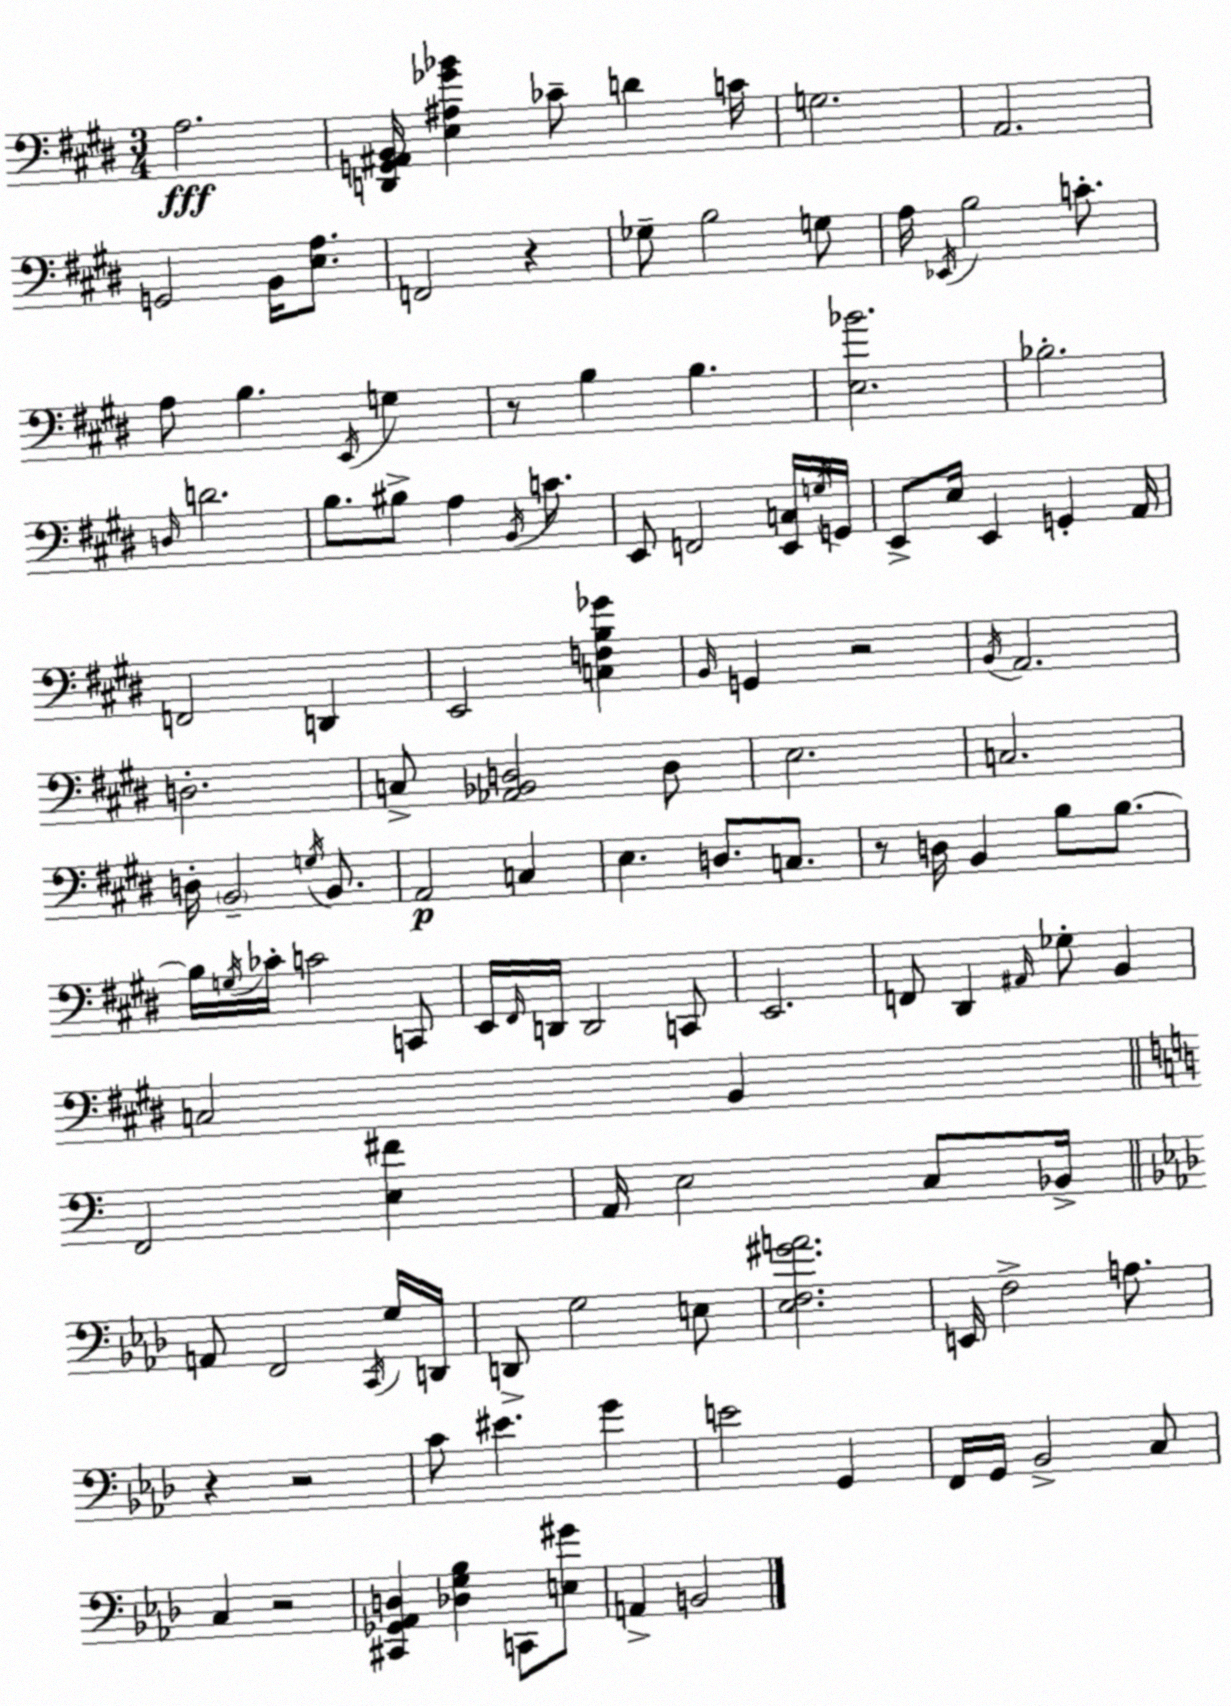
X:1
T:
M:3/4
L:1/8
K:E clef=bass
!fff!A,6 | [=D,,=G,,^A,,B,,]/2 [E,^A,_G_B]2 !tenuto!_C =D2 =C/2 | =G,6 | A,,6 |
=G,,4 B,,/2 [E,A,]3/2 | =F,,4 z2 | !tenuto!_G, B,4 =G, | A,/2 {/_E,,/2} B,4 .=C3/2 |
A, B,3 {/E,,/2} =G,2 | z B,2 B,3 | [E,_B]6 | ._B,6 |
{=D,/2} =D6 | B,3/2 !accent!^B, A,2 {/=B,,/2} =C3/2 | E,, =F,,4 [E,,=C,]/2 {/=G,/2} =G,,/2 | !accent!E,, E,/2 E,,2 .=G,,2 A,,/2 |
=F,,4 =D,,2 | E,,4 [=C,=F,B,_G]2 | {B,,/2} =G,,2 z4 | {/B,,/2} A,,6 |
.=D,6 | !accent!=C, [_A,,_B,,=D,]4 =D, | E,6 | =C,6 |
.=D,/2 !tenuto!B,,4 {/=G,/2} B,,3/2 | !p!A,,4 =C,2 | E,3 =D,3/2 =C,3/2 | z =D,/2 B,,2 B, B,3/2- |
B,/2 {/=G,/2} ._C/2 =C4 =C,, | E,,/2 {F,,/2} =D,,/2 =D,,4 =C,, | E,,6 | =F,, D,,2 {^A,,/2} ._G, B,,2 |
=C,4 B,,2 ||
K:C clef=bass
F,,4 [E,^F]2 | A,,/2 E,4 C, !accent!_B,,/2 ||
K:Fm clef=bass
=A,, F,,4 {/C,,/2} G,/2 =D,,/2 | !accent!=D,, G,4 =E, | [E,F,^G=A]6 | =E,,/2 !accent!F,4 =A,3/2 |
z2 z4 | C ^E3 G2 | =E4 G,,2 | F,,/2 G,,/2 !accent!B,,4 C, |
C,2 z4 | [^C,,_G,,A,,=D,]2 [_D,=G,B,]2 =C,, [=E,^G] | !accent!=A,,2 =B,,4 |]